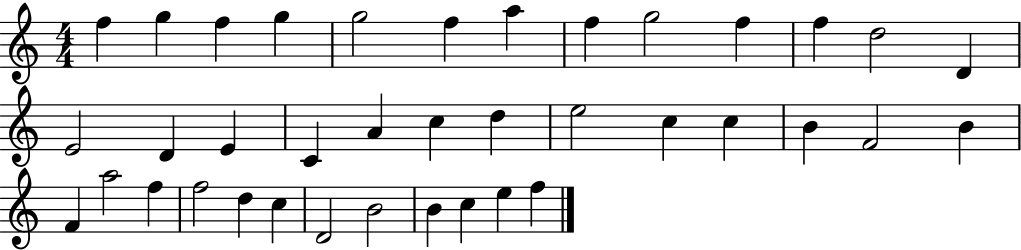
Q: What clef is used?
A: treble